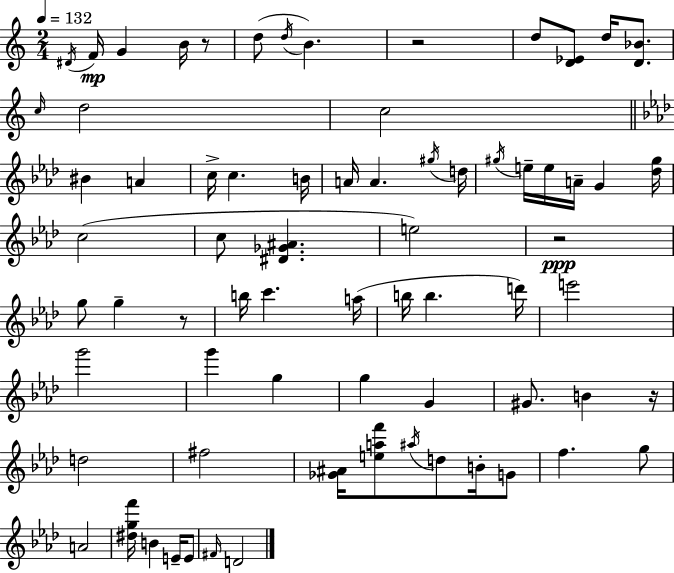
{D#4/s} F4/s G4/q B4/s R/e D5/e {D5/s} B4/q. R/h D5/e [D4,Eb4]/e D5/s [D4,Bb4]/e. {C5/s} D5/h C5/h B#4/q A4/q C5/s C5/q. B4/s A4/s A4/q. {G#5/s} D5/s {G#5/s} E5/s E5/s A4/s G4/q [Db5,G#5]/s C5/h C5/e [D#4,Gb4,A#4]/q. E5/h R/h G5/e G5/q R/e B5/s C6/q. A5/s B5/s B5/q. D6/s E6/h G6/h G6/q G5/q G5/q G4/q G#4/e. B4/q R/s D5/h F#5/h [Gb4,A#4]/s [E5,A5,F6]/e {A#5/s} D5/e B4/s G4/e F5/q. G5/e A4/h [D#5,G5,F6]/s B4/q E4/s E4/e {F#4/s} D4/h